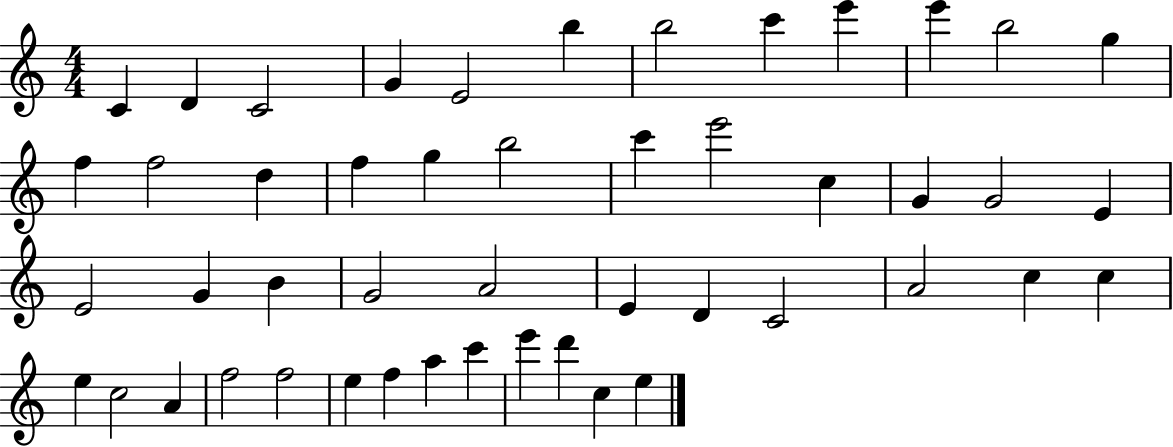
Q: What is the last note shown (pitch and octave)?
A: E5